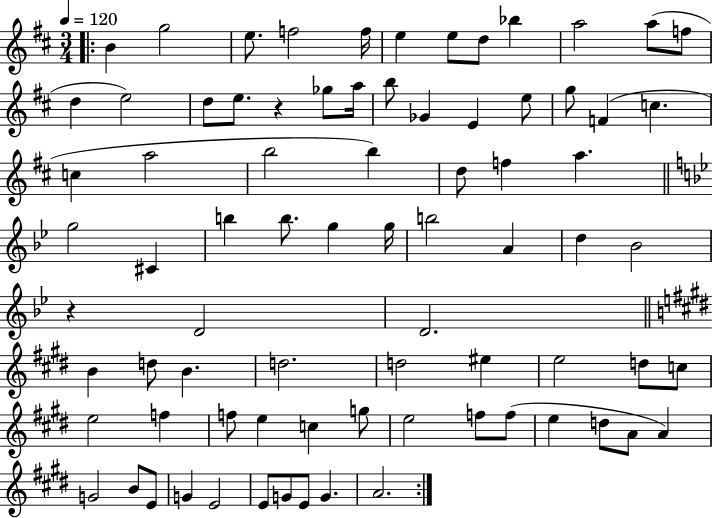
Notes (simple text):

B4/q G5/h E5/e. F5/h F5/s E5/q E5/e D5/e Bb5/q A5/h A5/e F5/e D5/q E5/h D5/e E5/e. R/q Gb5/e A5/s B5/e Gb4/q E4/q E5/e G5/e F4/q C5/q. C5/q A5/h B5/h B5/q D5/e F5/q A5/q. G5/h C#4/q B5/q B5/e. G5/q G5/s B5/h A4/q D5/q Bb4/h R/q D4/h D4/h. B4/q D5/e B4/q. D5/h. D5/h E#5/q E5/h D5/e C5/e E5/h F5/q F5/e E5/q C5/q G5/e E5/h F5/e F5/e E5/q D5/e A4/e A4/q G4/h B4/e E4/e G4/q E4/h E4/e G4/e E4/e G4/q. A4/h.